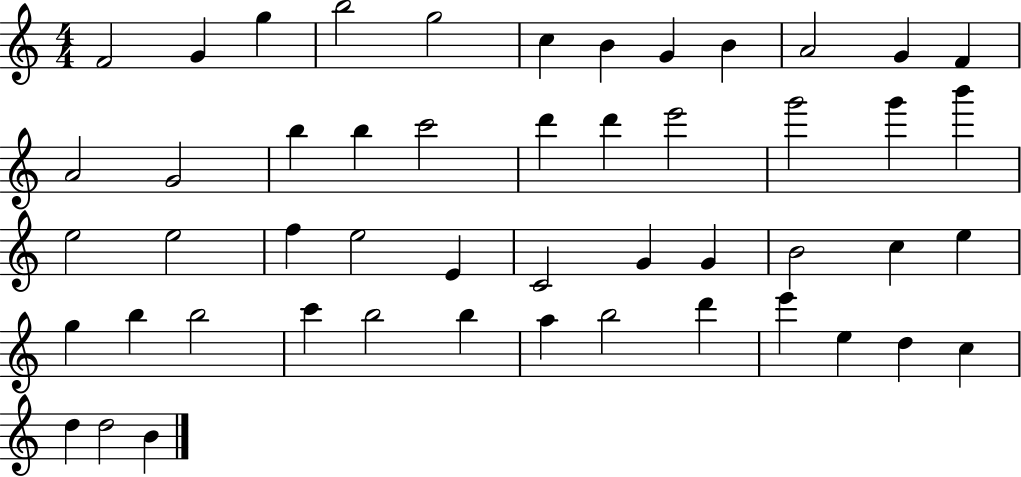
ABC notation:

X:1
T:
M:4/4
L:1/8
K:C
F4 G2 g2 | b4 g4 | c2 B2 G2 B2 | A4 G2 F2 |
A4 G4 | b2 b2 c'4 | d'2 d'2 e'4 | g'4 g'2 b'2 |
e4 e4 | f2 e4 E2 | C4 G2 G2 | B4 c2 e2 |
g2 b2 b4 | c'2 b4 b2 | a2 b4 d'2 | e'2 e2 d2 c2 |
d2 d4 B2 |]